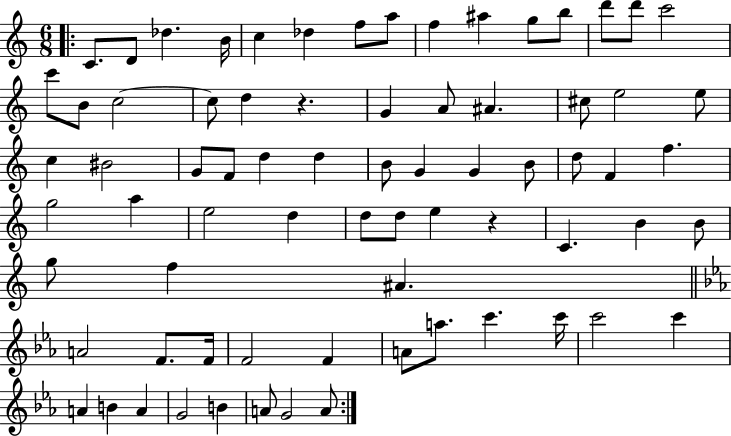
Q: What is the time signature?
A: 6/8